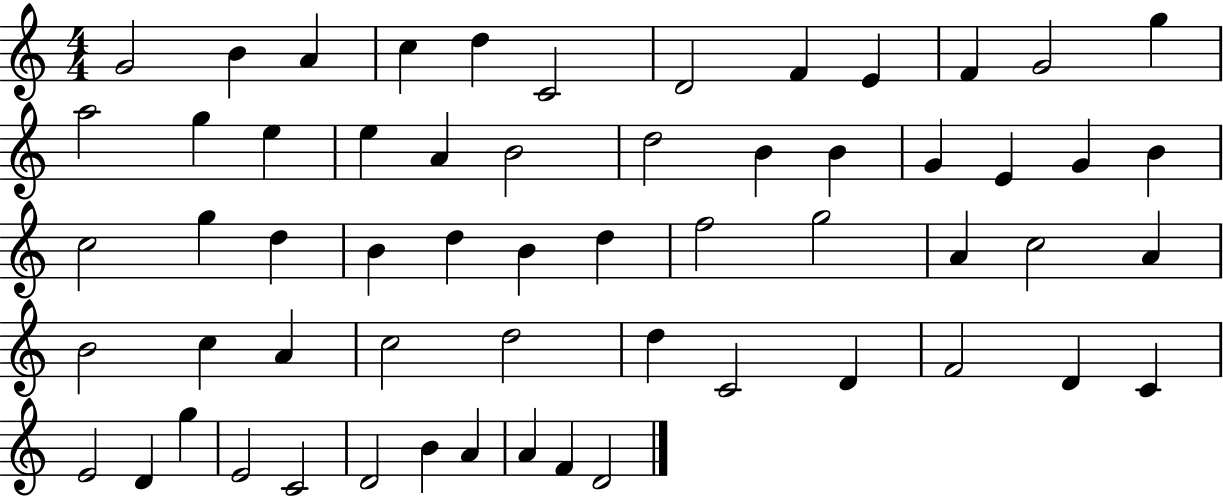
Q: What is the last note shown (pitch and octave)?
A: D4